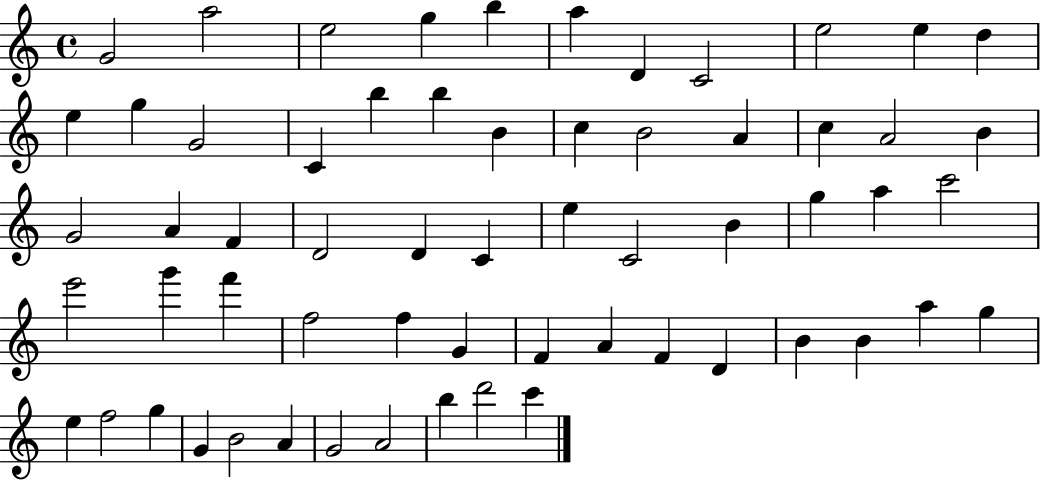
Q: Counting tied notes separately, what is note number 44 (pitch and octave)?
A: A4